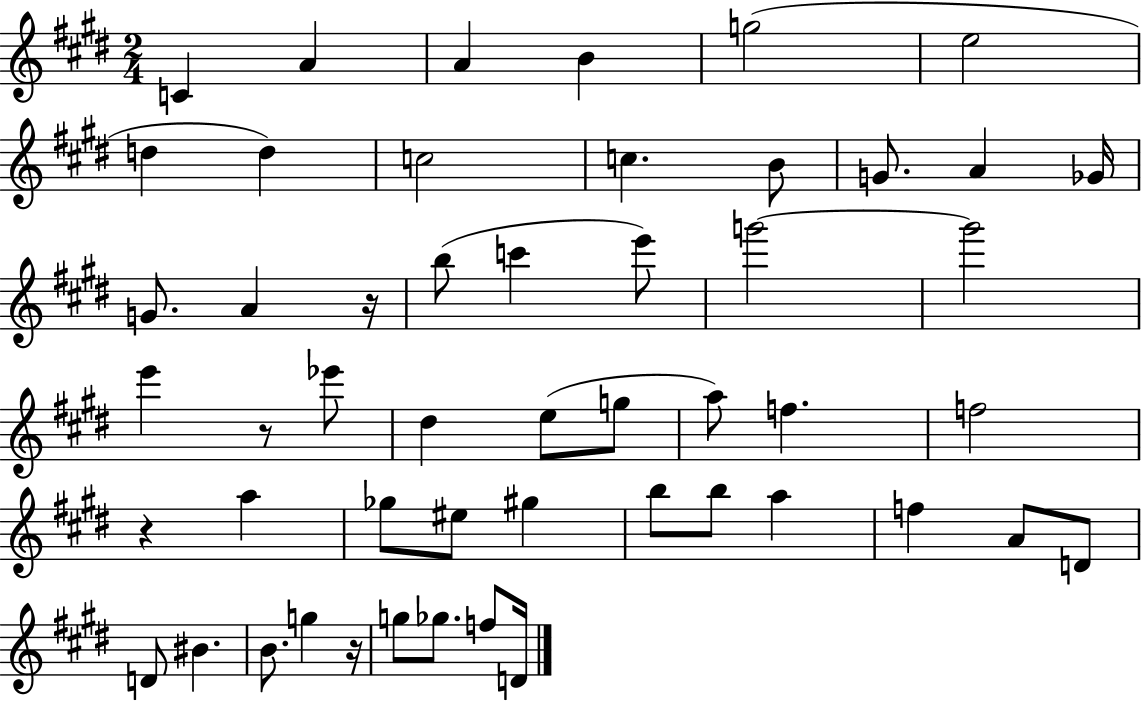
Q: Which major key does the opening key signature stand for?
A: E major